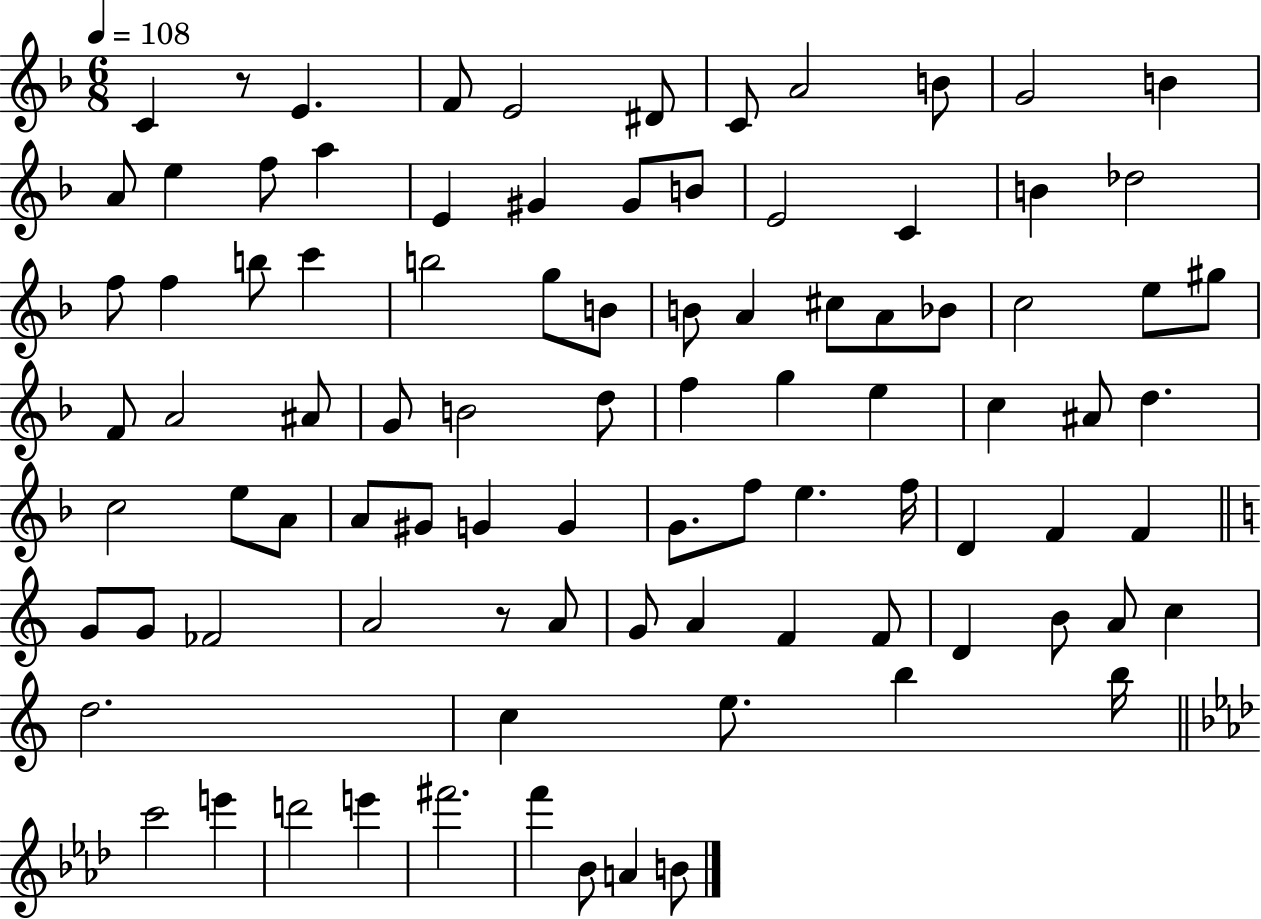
{
  \clef treble
  \numericTimeSignature
  \time 6/8
  \key f \major
  \tempo 4 = 108
  c'4 r8 e'4. | f'8 e'2 dis'8 | c'8 a'2 b'8 | g'2 b'4 | \break a'8 e''4 f''8 a''4 | e'4 gis'4 gis'8 b'8 | e'2 c'4 | b'4 des''2 | \break f''8 f''4 b''8 c'''4 | b''2 g''8 b'8 | b'8 a'4 cis''8 a'8 bes'8 | c''2 e''8 gis''8 | \break f'8 a'2 ais'8 | g'8 b'2 d''8 | f''4 g''4 e''4 | c''4 ais'8 d''4. | \break c''2 e''8 a'8 | a'8 gis'8 g'4 g'4 | g'8. f''8 e''4. f''16 | d'4 f'4 f'4 | \break \bar "||" \break \key a \minor g'8 g'8 fes'2 | a'2 r8 a'8 | g'8 a'4 f'4 f'8 | d'4 b'8 a'8 c''4 | \break d''2. | c''4 e''8. b''4 b''16 | \bar "||" \break \key aes \major c'''2 e'''4 | d'''2 e'''4 | fis'''2. | f'''4 bes'8 a'4 b'8 | \break \bar "|."
}